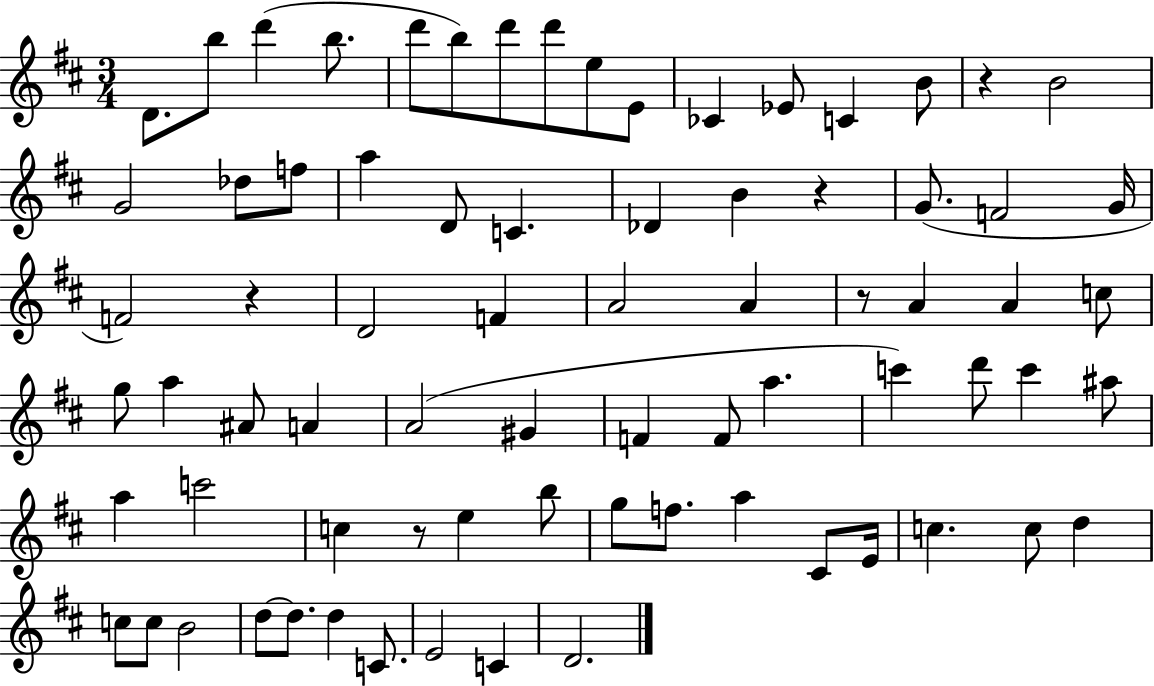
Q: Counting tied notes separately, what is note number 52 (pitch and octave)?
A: B5